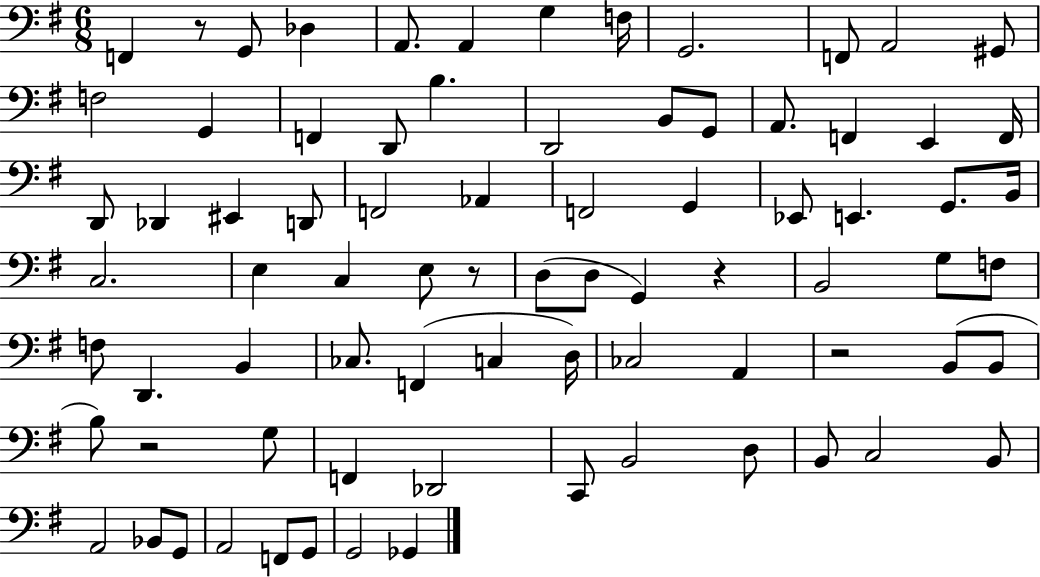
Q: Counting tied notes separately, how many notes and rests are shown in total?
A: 79